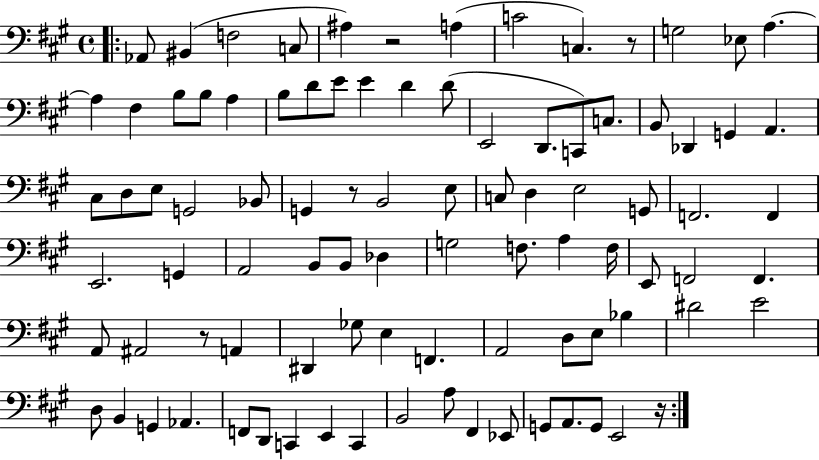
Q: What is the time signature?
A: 4/4